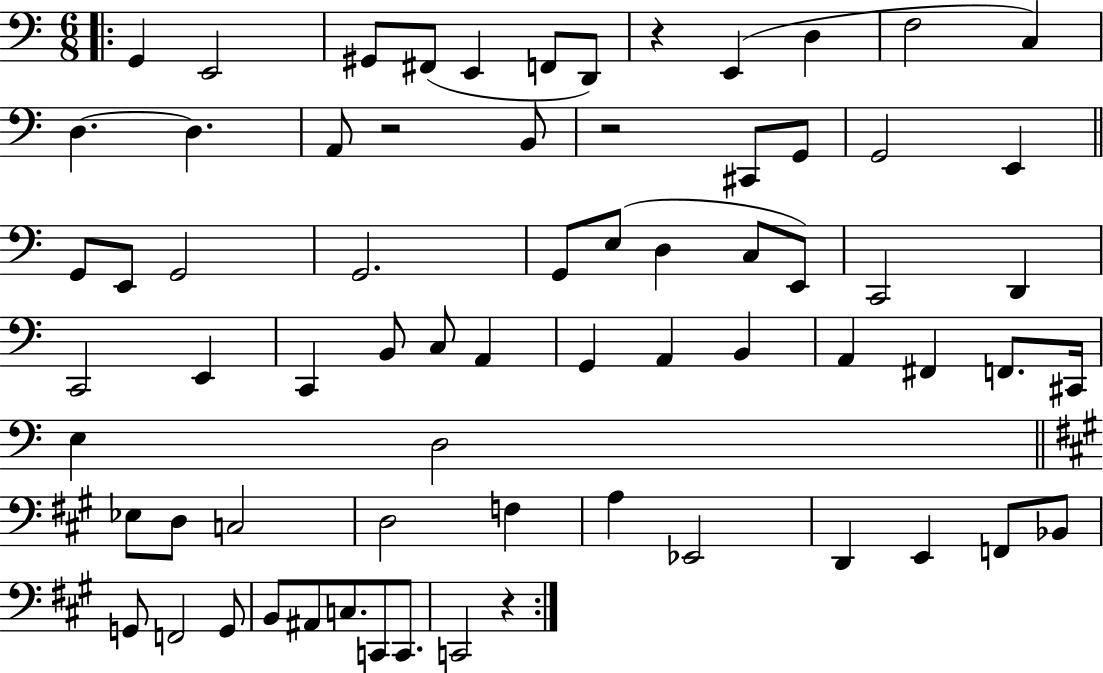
{
  \clef bass
  \numericTimeSignature
  \time 6/8
  \key c \major
  \repeat volta 2 { \bar ".|:" g,4 e,2 | gis,8 fis,8( e,4 f,8 d,8) | r4 e,4( d4 | f2 c4) | \break d4.~ d4. | a,8 r2 b,8 | r2 cis,8 g,8 | g,2 e,4 | \break \bar "||" \break \key a \minor g,8 e,8 g,2 | g,2. | g,8 e8( d4 c8 e,8) | c,2 d,4 | \break c,2 e,4 | c,4 b,8 c8 a,4 | g,4 a,4 b,4 | a,4 fis,4 f,8. cis,16 | \break e4 d2 | \bar "||" \break \key a \major ees8 d8 c2 | d2 f4 | a4 ees,2 | d,4 e,4 f,8 bes,8 | \break g,8 f,2 g,8 | b,8 ais,8 c8. c,8 c,8. | c,2 r4 | }
}